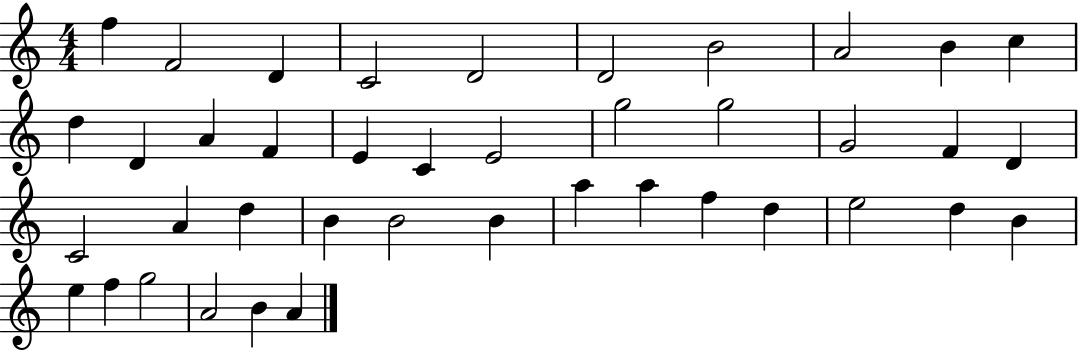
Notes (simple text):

F5/q F4/h D4/q C4/h D4/h D4/h B4/h A4/h B4/q C5/q D5/q D4/q A4/q F4/q E4/q C4/q E4/h G5/h G5/h G4/h F4/q D4/q C4/h A4/q D5/q B4/q B4/h B4/q A5/q A5/q F5/q D5/q E5/h D5/q B4/q E5/q F5/q G5/h A4/h B4/q A4/q